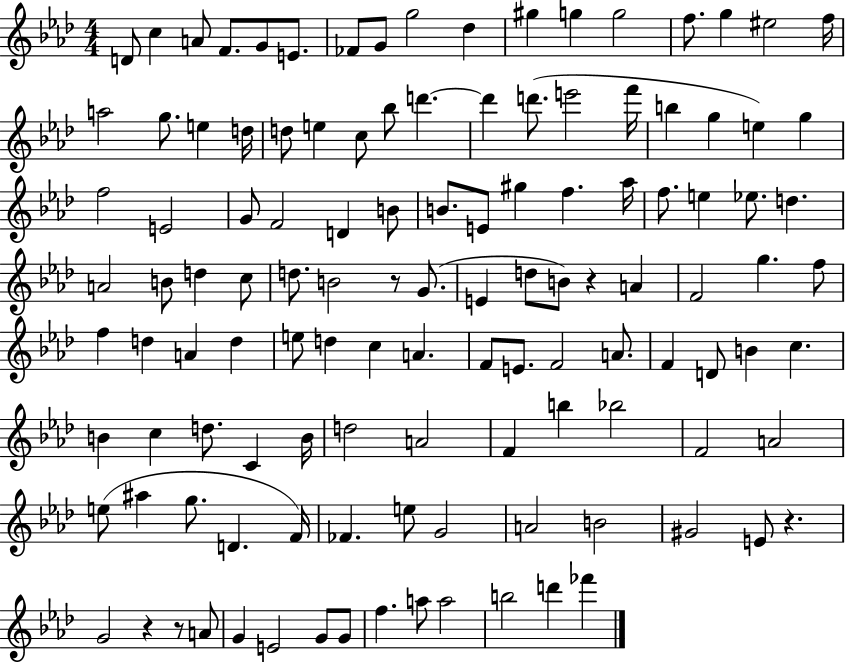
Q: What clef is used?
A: treble